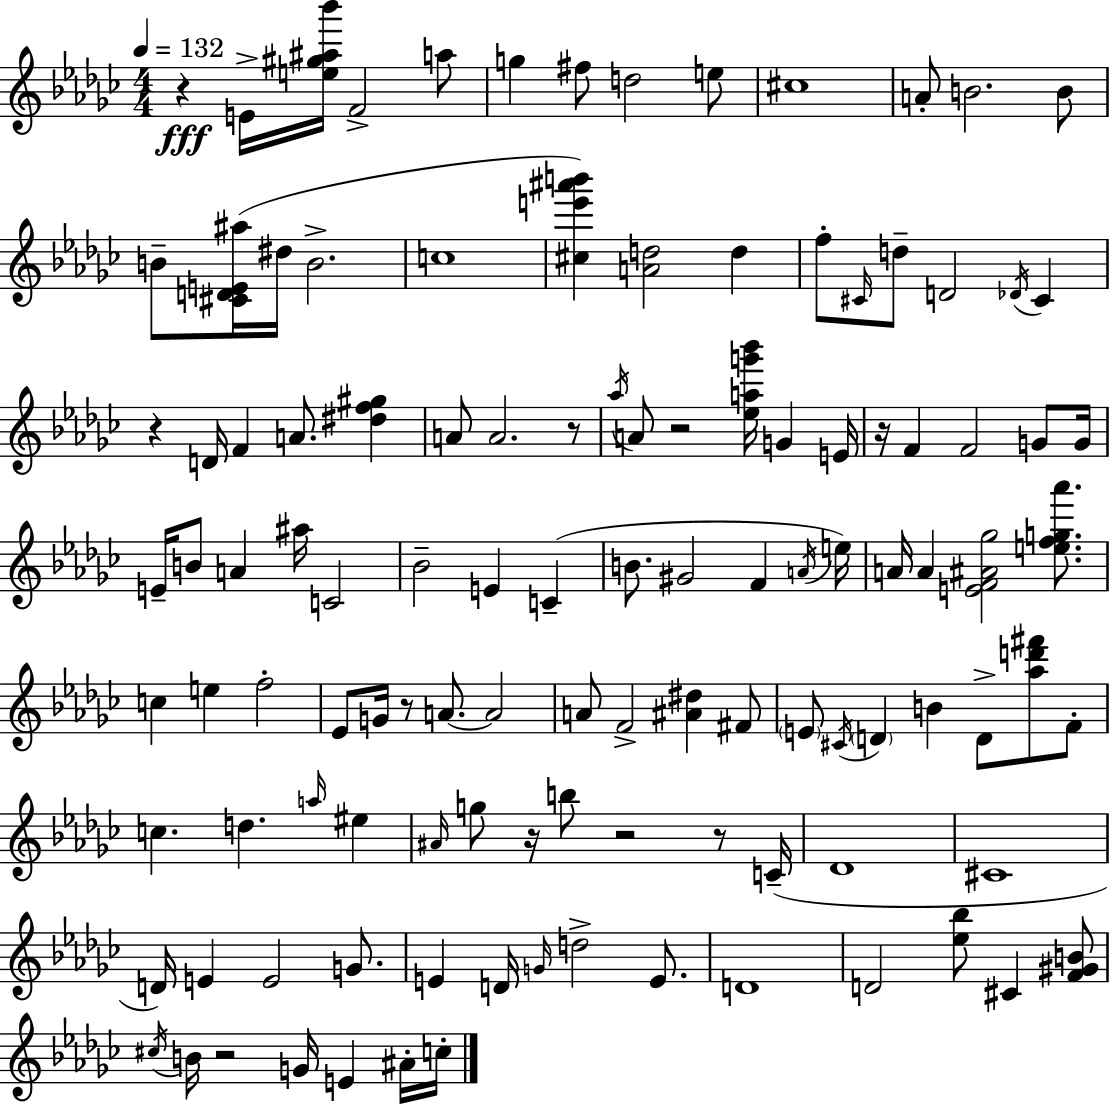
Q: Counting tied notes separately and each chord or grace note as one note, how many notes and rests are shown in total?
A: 116